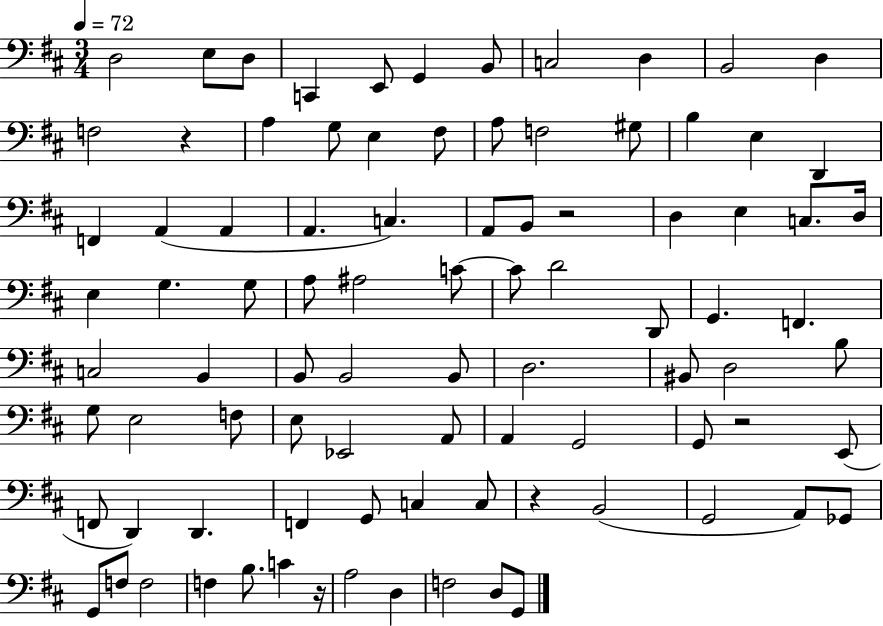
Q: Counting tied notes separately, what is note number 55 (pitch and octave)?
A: E3